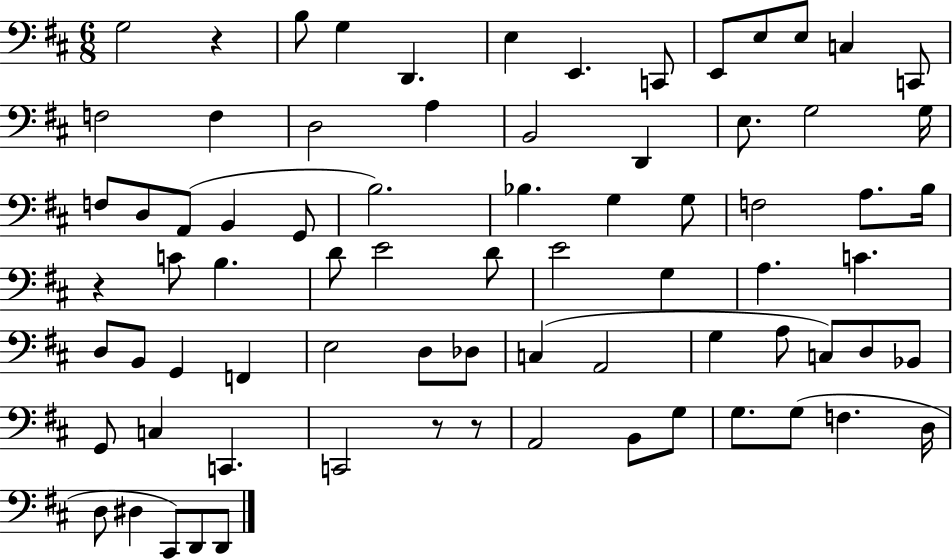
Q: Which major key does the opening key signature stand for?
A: D major